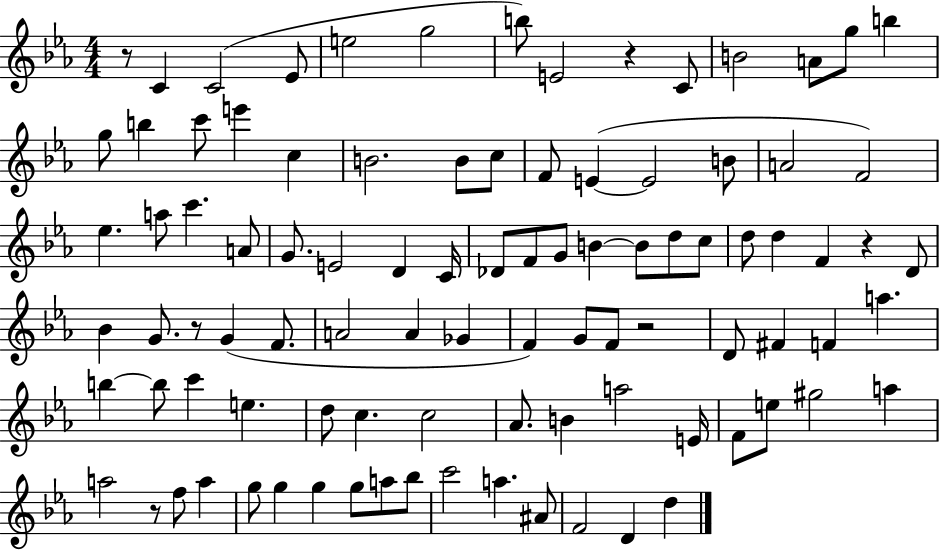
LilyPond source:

{
  \clef treble
  \numericTimeSignature
  \time 4/4
  \key ees \major
  r8 c'4 c'2( ees'8 | e''2 g''2 | b''8) e'2 r4 c'8 | b'2 a'8 g''8 b''4 | \break g''8 b''4 c'''8 e'''4 c''4 | b'2. b'8 c''8 | f'8 e'4~( e'2 b'8 | a'2 f'2) | \break ees''4. a''8 c'''4. a'8 | g'8. e'2 d'4 c'16 | des'8 f'8 g'8 b'4~ b'8 d''8 c''8 | d''8 d''4 f'4 r4 d'8 | \break bes'4 g'8. r8 g'4( f'8. | a'2 a'4 ges'4 | f'4) g'8 f'8 r2 | d'8 fis'4 f'4 a''4. | \break b''4~ b''8 c'''4 e''4. | d''8 c''4. c''2 | aes'8. b'4 a''2 e'16 | f'8 e''8 gis''2 a''4 | \break a''2 r8 f''8 a''4 | g''8 g''4 g''4 g''8 a''8 bes''8 | c'''2 a''4. ais'8 | f'2 d'4 d''4 | \break \bar "|."
}